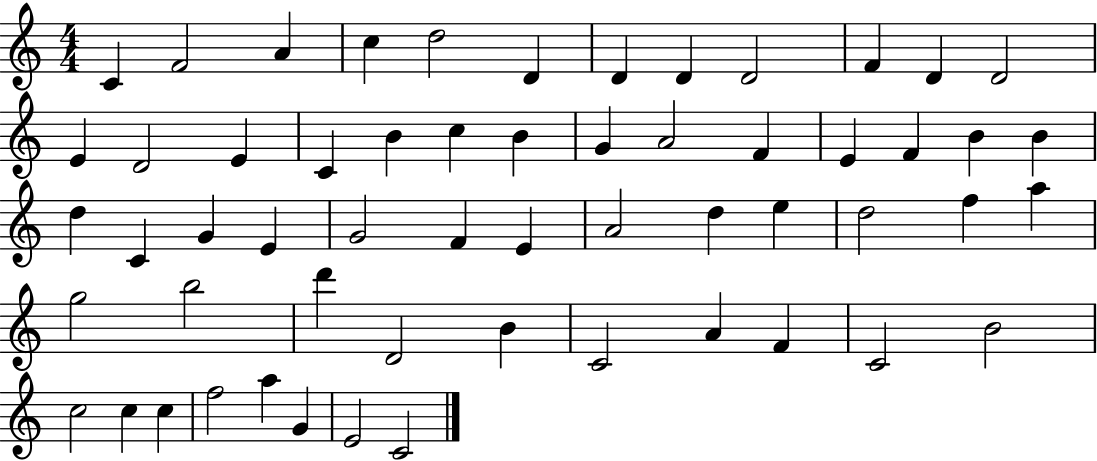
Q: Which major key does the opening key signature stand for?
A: C major